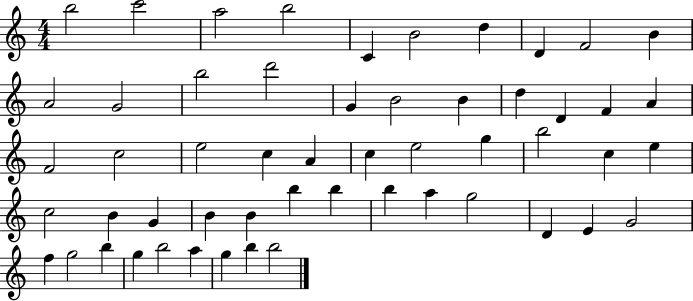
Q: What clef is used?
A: treble